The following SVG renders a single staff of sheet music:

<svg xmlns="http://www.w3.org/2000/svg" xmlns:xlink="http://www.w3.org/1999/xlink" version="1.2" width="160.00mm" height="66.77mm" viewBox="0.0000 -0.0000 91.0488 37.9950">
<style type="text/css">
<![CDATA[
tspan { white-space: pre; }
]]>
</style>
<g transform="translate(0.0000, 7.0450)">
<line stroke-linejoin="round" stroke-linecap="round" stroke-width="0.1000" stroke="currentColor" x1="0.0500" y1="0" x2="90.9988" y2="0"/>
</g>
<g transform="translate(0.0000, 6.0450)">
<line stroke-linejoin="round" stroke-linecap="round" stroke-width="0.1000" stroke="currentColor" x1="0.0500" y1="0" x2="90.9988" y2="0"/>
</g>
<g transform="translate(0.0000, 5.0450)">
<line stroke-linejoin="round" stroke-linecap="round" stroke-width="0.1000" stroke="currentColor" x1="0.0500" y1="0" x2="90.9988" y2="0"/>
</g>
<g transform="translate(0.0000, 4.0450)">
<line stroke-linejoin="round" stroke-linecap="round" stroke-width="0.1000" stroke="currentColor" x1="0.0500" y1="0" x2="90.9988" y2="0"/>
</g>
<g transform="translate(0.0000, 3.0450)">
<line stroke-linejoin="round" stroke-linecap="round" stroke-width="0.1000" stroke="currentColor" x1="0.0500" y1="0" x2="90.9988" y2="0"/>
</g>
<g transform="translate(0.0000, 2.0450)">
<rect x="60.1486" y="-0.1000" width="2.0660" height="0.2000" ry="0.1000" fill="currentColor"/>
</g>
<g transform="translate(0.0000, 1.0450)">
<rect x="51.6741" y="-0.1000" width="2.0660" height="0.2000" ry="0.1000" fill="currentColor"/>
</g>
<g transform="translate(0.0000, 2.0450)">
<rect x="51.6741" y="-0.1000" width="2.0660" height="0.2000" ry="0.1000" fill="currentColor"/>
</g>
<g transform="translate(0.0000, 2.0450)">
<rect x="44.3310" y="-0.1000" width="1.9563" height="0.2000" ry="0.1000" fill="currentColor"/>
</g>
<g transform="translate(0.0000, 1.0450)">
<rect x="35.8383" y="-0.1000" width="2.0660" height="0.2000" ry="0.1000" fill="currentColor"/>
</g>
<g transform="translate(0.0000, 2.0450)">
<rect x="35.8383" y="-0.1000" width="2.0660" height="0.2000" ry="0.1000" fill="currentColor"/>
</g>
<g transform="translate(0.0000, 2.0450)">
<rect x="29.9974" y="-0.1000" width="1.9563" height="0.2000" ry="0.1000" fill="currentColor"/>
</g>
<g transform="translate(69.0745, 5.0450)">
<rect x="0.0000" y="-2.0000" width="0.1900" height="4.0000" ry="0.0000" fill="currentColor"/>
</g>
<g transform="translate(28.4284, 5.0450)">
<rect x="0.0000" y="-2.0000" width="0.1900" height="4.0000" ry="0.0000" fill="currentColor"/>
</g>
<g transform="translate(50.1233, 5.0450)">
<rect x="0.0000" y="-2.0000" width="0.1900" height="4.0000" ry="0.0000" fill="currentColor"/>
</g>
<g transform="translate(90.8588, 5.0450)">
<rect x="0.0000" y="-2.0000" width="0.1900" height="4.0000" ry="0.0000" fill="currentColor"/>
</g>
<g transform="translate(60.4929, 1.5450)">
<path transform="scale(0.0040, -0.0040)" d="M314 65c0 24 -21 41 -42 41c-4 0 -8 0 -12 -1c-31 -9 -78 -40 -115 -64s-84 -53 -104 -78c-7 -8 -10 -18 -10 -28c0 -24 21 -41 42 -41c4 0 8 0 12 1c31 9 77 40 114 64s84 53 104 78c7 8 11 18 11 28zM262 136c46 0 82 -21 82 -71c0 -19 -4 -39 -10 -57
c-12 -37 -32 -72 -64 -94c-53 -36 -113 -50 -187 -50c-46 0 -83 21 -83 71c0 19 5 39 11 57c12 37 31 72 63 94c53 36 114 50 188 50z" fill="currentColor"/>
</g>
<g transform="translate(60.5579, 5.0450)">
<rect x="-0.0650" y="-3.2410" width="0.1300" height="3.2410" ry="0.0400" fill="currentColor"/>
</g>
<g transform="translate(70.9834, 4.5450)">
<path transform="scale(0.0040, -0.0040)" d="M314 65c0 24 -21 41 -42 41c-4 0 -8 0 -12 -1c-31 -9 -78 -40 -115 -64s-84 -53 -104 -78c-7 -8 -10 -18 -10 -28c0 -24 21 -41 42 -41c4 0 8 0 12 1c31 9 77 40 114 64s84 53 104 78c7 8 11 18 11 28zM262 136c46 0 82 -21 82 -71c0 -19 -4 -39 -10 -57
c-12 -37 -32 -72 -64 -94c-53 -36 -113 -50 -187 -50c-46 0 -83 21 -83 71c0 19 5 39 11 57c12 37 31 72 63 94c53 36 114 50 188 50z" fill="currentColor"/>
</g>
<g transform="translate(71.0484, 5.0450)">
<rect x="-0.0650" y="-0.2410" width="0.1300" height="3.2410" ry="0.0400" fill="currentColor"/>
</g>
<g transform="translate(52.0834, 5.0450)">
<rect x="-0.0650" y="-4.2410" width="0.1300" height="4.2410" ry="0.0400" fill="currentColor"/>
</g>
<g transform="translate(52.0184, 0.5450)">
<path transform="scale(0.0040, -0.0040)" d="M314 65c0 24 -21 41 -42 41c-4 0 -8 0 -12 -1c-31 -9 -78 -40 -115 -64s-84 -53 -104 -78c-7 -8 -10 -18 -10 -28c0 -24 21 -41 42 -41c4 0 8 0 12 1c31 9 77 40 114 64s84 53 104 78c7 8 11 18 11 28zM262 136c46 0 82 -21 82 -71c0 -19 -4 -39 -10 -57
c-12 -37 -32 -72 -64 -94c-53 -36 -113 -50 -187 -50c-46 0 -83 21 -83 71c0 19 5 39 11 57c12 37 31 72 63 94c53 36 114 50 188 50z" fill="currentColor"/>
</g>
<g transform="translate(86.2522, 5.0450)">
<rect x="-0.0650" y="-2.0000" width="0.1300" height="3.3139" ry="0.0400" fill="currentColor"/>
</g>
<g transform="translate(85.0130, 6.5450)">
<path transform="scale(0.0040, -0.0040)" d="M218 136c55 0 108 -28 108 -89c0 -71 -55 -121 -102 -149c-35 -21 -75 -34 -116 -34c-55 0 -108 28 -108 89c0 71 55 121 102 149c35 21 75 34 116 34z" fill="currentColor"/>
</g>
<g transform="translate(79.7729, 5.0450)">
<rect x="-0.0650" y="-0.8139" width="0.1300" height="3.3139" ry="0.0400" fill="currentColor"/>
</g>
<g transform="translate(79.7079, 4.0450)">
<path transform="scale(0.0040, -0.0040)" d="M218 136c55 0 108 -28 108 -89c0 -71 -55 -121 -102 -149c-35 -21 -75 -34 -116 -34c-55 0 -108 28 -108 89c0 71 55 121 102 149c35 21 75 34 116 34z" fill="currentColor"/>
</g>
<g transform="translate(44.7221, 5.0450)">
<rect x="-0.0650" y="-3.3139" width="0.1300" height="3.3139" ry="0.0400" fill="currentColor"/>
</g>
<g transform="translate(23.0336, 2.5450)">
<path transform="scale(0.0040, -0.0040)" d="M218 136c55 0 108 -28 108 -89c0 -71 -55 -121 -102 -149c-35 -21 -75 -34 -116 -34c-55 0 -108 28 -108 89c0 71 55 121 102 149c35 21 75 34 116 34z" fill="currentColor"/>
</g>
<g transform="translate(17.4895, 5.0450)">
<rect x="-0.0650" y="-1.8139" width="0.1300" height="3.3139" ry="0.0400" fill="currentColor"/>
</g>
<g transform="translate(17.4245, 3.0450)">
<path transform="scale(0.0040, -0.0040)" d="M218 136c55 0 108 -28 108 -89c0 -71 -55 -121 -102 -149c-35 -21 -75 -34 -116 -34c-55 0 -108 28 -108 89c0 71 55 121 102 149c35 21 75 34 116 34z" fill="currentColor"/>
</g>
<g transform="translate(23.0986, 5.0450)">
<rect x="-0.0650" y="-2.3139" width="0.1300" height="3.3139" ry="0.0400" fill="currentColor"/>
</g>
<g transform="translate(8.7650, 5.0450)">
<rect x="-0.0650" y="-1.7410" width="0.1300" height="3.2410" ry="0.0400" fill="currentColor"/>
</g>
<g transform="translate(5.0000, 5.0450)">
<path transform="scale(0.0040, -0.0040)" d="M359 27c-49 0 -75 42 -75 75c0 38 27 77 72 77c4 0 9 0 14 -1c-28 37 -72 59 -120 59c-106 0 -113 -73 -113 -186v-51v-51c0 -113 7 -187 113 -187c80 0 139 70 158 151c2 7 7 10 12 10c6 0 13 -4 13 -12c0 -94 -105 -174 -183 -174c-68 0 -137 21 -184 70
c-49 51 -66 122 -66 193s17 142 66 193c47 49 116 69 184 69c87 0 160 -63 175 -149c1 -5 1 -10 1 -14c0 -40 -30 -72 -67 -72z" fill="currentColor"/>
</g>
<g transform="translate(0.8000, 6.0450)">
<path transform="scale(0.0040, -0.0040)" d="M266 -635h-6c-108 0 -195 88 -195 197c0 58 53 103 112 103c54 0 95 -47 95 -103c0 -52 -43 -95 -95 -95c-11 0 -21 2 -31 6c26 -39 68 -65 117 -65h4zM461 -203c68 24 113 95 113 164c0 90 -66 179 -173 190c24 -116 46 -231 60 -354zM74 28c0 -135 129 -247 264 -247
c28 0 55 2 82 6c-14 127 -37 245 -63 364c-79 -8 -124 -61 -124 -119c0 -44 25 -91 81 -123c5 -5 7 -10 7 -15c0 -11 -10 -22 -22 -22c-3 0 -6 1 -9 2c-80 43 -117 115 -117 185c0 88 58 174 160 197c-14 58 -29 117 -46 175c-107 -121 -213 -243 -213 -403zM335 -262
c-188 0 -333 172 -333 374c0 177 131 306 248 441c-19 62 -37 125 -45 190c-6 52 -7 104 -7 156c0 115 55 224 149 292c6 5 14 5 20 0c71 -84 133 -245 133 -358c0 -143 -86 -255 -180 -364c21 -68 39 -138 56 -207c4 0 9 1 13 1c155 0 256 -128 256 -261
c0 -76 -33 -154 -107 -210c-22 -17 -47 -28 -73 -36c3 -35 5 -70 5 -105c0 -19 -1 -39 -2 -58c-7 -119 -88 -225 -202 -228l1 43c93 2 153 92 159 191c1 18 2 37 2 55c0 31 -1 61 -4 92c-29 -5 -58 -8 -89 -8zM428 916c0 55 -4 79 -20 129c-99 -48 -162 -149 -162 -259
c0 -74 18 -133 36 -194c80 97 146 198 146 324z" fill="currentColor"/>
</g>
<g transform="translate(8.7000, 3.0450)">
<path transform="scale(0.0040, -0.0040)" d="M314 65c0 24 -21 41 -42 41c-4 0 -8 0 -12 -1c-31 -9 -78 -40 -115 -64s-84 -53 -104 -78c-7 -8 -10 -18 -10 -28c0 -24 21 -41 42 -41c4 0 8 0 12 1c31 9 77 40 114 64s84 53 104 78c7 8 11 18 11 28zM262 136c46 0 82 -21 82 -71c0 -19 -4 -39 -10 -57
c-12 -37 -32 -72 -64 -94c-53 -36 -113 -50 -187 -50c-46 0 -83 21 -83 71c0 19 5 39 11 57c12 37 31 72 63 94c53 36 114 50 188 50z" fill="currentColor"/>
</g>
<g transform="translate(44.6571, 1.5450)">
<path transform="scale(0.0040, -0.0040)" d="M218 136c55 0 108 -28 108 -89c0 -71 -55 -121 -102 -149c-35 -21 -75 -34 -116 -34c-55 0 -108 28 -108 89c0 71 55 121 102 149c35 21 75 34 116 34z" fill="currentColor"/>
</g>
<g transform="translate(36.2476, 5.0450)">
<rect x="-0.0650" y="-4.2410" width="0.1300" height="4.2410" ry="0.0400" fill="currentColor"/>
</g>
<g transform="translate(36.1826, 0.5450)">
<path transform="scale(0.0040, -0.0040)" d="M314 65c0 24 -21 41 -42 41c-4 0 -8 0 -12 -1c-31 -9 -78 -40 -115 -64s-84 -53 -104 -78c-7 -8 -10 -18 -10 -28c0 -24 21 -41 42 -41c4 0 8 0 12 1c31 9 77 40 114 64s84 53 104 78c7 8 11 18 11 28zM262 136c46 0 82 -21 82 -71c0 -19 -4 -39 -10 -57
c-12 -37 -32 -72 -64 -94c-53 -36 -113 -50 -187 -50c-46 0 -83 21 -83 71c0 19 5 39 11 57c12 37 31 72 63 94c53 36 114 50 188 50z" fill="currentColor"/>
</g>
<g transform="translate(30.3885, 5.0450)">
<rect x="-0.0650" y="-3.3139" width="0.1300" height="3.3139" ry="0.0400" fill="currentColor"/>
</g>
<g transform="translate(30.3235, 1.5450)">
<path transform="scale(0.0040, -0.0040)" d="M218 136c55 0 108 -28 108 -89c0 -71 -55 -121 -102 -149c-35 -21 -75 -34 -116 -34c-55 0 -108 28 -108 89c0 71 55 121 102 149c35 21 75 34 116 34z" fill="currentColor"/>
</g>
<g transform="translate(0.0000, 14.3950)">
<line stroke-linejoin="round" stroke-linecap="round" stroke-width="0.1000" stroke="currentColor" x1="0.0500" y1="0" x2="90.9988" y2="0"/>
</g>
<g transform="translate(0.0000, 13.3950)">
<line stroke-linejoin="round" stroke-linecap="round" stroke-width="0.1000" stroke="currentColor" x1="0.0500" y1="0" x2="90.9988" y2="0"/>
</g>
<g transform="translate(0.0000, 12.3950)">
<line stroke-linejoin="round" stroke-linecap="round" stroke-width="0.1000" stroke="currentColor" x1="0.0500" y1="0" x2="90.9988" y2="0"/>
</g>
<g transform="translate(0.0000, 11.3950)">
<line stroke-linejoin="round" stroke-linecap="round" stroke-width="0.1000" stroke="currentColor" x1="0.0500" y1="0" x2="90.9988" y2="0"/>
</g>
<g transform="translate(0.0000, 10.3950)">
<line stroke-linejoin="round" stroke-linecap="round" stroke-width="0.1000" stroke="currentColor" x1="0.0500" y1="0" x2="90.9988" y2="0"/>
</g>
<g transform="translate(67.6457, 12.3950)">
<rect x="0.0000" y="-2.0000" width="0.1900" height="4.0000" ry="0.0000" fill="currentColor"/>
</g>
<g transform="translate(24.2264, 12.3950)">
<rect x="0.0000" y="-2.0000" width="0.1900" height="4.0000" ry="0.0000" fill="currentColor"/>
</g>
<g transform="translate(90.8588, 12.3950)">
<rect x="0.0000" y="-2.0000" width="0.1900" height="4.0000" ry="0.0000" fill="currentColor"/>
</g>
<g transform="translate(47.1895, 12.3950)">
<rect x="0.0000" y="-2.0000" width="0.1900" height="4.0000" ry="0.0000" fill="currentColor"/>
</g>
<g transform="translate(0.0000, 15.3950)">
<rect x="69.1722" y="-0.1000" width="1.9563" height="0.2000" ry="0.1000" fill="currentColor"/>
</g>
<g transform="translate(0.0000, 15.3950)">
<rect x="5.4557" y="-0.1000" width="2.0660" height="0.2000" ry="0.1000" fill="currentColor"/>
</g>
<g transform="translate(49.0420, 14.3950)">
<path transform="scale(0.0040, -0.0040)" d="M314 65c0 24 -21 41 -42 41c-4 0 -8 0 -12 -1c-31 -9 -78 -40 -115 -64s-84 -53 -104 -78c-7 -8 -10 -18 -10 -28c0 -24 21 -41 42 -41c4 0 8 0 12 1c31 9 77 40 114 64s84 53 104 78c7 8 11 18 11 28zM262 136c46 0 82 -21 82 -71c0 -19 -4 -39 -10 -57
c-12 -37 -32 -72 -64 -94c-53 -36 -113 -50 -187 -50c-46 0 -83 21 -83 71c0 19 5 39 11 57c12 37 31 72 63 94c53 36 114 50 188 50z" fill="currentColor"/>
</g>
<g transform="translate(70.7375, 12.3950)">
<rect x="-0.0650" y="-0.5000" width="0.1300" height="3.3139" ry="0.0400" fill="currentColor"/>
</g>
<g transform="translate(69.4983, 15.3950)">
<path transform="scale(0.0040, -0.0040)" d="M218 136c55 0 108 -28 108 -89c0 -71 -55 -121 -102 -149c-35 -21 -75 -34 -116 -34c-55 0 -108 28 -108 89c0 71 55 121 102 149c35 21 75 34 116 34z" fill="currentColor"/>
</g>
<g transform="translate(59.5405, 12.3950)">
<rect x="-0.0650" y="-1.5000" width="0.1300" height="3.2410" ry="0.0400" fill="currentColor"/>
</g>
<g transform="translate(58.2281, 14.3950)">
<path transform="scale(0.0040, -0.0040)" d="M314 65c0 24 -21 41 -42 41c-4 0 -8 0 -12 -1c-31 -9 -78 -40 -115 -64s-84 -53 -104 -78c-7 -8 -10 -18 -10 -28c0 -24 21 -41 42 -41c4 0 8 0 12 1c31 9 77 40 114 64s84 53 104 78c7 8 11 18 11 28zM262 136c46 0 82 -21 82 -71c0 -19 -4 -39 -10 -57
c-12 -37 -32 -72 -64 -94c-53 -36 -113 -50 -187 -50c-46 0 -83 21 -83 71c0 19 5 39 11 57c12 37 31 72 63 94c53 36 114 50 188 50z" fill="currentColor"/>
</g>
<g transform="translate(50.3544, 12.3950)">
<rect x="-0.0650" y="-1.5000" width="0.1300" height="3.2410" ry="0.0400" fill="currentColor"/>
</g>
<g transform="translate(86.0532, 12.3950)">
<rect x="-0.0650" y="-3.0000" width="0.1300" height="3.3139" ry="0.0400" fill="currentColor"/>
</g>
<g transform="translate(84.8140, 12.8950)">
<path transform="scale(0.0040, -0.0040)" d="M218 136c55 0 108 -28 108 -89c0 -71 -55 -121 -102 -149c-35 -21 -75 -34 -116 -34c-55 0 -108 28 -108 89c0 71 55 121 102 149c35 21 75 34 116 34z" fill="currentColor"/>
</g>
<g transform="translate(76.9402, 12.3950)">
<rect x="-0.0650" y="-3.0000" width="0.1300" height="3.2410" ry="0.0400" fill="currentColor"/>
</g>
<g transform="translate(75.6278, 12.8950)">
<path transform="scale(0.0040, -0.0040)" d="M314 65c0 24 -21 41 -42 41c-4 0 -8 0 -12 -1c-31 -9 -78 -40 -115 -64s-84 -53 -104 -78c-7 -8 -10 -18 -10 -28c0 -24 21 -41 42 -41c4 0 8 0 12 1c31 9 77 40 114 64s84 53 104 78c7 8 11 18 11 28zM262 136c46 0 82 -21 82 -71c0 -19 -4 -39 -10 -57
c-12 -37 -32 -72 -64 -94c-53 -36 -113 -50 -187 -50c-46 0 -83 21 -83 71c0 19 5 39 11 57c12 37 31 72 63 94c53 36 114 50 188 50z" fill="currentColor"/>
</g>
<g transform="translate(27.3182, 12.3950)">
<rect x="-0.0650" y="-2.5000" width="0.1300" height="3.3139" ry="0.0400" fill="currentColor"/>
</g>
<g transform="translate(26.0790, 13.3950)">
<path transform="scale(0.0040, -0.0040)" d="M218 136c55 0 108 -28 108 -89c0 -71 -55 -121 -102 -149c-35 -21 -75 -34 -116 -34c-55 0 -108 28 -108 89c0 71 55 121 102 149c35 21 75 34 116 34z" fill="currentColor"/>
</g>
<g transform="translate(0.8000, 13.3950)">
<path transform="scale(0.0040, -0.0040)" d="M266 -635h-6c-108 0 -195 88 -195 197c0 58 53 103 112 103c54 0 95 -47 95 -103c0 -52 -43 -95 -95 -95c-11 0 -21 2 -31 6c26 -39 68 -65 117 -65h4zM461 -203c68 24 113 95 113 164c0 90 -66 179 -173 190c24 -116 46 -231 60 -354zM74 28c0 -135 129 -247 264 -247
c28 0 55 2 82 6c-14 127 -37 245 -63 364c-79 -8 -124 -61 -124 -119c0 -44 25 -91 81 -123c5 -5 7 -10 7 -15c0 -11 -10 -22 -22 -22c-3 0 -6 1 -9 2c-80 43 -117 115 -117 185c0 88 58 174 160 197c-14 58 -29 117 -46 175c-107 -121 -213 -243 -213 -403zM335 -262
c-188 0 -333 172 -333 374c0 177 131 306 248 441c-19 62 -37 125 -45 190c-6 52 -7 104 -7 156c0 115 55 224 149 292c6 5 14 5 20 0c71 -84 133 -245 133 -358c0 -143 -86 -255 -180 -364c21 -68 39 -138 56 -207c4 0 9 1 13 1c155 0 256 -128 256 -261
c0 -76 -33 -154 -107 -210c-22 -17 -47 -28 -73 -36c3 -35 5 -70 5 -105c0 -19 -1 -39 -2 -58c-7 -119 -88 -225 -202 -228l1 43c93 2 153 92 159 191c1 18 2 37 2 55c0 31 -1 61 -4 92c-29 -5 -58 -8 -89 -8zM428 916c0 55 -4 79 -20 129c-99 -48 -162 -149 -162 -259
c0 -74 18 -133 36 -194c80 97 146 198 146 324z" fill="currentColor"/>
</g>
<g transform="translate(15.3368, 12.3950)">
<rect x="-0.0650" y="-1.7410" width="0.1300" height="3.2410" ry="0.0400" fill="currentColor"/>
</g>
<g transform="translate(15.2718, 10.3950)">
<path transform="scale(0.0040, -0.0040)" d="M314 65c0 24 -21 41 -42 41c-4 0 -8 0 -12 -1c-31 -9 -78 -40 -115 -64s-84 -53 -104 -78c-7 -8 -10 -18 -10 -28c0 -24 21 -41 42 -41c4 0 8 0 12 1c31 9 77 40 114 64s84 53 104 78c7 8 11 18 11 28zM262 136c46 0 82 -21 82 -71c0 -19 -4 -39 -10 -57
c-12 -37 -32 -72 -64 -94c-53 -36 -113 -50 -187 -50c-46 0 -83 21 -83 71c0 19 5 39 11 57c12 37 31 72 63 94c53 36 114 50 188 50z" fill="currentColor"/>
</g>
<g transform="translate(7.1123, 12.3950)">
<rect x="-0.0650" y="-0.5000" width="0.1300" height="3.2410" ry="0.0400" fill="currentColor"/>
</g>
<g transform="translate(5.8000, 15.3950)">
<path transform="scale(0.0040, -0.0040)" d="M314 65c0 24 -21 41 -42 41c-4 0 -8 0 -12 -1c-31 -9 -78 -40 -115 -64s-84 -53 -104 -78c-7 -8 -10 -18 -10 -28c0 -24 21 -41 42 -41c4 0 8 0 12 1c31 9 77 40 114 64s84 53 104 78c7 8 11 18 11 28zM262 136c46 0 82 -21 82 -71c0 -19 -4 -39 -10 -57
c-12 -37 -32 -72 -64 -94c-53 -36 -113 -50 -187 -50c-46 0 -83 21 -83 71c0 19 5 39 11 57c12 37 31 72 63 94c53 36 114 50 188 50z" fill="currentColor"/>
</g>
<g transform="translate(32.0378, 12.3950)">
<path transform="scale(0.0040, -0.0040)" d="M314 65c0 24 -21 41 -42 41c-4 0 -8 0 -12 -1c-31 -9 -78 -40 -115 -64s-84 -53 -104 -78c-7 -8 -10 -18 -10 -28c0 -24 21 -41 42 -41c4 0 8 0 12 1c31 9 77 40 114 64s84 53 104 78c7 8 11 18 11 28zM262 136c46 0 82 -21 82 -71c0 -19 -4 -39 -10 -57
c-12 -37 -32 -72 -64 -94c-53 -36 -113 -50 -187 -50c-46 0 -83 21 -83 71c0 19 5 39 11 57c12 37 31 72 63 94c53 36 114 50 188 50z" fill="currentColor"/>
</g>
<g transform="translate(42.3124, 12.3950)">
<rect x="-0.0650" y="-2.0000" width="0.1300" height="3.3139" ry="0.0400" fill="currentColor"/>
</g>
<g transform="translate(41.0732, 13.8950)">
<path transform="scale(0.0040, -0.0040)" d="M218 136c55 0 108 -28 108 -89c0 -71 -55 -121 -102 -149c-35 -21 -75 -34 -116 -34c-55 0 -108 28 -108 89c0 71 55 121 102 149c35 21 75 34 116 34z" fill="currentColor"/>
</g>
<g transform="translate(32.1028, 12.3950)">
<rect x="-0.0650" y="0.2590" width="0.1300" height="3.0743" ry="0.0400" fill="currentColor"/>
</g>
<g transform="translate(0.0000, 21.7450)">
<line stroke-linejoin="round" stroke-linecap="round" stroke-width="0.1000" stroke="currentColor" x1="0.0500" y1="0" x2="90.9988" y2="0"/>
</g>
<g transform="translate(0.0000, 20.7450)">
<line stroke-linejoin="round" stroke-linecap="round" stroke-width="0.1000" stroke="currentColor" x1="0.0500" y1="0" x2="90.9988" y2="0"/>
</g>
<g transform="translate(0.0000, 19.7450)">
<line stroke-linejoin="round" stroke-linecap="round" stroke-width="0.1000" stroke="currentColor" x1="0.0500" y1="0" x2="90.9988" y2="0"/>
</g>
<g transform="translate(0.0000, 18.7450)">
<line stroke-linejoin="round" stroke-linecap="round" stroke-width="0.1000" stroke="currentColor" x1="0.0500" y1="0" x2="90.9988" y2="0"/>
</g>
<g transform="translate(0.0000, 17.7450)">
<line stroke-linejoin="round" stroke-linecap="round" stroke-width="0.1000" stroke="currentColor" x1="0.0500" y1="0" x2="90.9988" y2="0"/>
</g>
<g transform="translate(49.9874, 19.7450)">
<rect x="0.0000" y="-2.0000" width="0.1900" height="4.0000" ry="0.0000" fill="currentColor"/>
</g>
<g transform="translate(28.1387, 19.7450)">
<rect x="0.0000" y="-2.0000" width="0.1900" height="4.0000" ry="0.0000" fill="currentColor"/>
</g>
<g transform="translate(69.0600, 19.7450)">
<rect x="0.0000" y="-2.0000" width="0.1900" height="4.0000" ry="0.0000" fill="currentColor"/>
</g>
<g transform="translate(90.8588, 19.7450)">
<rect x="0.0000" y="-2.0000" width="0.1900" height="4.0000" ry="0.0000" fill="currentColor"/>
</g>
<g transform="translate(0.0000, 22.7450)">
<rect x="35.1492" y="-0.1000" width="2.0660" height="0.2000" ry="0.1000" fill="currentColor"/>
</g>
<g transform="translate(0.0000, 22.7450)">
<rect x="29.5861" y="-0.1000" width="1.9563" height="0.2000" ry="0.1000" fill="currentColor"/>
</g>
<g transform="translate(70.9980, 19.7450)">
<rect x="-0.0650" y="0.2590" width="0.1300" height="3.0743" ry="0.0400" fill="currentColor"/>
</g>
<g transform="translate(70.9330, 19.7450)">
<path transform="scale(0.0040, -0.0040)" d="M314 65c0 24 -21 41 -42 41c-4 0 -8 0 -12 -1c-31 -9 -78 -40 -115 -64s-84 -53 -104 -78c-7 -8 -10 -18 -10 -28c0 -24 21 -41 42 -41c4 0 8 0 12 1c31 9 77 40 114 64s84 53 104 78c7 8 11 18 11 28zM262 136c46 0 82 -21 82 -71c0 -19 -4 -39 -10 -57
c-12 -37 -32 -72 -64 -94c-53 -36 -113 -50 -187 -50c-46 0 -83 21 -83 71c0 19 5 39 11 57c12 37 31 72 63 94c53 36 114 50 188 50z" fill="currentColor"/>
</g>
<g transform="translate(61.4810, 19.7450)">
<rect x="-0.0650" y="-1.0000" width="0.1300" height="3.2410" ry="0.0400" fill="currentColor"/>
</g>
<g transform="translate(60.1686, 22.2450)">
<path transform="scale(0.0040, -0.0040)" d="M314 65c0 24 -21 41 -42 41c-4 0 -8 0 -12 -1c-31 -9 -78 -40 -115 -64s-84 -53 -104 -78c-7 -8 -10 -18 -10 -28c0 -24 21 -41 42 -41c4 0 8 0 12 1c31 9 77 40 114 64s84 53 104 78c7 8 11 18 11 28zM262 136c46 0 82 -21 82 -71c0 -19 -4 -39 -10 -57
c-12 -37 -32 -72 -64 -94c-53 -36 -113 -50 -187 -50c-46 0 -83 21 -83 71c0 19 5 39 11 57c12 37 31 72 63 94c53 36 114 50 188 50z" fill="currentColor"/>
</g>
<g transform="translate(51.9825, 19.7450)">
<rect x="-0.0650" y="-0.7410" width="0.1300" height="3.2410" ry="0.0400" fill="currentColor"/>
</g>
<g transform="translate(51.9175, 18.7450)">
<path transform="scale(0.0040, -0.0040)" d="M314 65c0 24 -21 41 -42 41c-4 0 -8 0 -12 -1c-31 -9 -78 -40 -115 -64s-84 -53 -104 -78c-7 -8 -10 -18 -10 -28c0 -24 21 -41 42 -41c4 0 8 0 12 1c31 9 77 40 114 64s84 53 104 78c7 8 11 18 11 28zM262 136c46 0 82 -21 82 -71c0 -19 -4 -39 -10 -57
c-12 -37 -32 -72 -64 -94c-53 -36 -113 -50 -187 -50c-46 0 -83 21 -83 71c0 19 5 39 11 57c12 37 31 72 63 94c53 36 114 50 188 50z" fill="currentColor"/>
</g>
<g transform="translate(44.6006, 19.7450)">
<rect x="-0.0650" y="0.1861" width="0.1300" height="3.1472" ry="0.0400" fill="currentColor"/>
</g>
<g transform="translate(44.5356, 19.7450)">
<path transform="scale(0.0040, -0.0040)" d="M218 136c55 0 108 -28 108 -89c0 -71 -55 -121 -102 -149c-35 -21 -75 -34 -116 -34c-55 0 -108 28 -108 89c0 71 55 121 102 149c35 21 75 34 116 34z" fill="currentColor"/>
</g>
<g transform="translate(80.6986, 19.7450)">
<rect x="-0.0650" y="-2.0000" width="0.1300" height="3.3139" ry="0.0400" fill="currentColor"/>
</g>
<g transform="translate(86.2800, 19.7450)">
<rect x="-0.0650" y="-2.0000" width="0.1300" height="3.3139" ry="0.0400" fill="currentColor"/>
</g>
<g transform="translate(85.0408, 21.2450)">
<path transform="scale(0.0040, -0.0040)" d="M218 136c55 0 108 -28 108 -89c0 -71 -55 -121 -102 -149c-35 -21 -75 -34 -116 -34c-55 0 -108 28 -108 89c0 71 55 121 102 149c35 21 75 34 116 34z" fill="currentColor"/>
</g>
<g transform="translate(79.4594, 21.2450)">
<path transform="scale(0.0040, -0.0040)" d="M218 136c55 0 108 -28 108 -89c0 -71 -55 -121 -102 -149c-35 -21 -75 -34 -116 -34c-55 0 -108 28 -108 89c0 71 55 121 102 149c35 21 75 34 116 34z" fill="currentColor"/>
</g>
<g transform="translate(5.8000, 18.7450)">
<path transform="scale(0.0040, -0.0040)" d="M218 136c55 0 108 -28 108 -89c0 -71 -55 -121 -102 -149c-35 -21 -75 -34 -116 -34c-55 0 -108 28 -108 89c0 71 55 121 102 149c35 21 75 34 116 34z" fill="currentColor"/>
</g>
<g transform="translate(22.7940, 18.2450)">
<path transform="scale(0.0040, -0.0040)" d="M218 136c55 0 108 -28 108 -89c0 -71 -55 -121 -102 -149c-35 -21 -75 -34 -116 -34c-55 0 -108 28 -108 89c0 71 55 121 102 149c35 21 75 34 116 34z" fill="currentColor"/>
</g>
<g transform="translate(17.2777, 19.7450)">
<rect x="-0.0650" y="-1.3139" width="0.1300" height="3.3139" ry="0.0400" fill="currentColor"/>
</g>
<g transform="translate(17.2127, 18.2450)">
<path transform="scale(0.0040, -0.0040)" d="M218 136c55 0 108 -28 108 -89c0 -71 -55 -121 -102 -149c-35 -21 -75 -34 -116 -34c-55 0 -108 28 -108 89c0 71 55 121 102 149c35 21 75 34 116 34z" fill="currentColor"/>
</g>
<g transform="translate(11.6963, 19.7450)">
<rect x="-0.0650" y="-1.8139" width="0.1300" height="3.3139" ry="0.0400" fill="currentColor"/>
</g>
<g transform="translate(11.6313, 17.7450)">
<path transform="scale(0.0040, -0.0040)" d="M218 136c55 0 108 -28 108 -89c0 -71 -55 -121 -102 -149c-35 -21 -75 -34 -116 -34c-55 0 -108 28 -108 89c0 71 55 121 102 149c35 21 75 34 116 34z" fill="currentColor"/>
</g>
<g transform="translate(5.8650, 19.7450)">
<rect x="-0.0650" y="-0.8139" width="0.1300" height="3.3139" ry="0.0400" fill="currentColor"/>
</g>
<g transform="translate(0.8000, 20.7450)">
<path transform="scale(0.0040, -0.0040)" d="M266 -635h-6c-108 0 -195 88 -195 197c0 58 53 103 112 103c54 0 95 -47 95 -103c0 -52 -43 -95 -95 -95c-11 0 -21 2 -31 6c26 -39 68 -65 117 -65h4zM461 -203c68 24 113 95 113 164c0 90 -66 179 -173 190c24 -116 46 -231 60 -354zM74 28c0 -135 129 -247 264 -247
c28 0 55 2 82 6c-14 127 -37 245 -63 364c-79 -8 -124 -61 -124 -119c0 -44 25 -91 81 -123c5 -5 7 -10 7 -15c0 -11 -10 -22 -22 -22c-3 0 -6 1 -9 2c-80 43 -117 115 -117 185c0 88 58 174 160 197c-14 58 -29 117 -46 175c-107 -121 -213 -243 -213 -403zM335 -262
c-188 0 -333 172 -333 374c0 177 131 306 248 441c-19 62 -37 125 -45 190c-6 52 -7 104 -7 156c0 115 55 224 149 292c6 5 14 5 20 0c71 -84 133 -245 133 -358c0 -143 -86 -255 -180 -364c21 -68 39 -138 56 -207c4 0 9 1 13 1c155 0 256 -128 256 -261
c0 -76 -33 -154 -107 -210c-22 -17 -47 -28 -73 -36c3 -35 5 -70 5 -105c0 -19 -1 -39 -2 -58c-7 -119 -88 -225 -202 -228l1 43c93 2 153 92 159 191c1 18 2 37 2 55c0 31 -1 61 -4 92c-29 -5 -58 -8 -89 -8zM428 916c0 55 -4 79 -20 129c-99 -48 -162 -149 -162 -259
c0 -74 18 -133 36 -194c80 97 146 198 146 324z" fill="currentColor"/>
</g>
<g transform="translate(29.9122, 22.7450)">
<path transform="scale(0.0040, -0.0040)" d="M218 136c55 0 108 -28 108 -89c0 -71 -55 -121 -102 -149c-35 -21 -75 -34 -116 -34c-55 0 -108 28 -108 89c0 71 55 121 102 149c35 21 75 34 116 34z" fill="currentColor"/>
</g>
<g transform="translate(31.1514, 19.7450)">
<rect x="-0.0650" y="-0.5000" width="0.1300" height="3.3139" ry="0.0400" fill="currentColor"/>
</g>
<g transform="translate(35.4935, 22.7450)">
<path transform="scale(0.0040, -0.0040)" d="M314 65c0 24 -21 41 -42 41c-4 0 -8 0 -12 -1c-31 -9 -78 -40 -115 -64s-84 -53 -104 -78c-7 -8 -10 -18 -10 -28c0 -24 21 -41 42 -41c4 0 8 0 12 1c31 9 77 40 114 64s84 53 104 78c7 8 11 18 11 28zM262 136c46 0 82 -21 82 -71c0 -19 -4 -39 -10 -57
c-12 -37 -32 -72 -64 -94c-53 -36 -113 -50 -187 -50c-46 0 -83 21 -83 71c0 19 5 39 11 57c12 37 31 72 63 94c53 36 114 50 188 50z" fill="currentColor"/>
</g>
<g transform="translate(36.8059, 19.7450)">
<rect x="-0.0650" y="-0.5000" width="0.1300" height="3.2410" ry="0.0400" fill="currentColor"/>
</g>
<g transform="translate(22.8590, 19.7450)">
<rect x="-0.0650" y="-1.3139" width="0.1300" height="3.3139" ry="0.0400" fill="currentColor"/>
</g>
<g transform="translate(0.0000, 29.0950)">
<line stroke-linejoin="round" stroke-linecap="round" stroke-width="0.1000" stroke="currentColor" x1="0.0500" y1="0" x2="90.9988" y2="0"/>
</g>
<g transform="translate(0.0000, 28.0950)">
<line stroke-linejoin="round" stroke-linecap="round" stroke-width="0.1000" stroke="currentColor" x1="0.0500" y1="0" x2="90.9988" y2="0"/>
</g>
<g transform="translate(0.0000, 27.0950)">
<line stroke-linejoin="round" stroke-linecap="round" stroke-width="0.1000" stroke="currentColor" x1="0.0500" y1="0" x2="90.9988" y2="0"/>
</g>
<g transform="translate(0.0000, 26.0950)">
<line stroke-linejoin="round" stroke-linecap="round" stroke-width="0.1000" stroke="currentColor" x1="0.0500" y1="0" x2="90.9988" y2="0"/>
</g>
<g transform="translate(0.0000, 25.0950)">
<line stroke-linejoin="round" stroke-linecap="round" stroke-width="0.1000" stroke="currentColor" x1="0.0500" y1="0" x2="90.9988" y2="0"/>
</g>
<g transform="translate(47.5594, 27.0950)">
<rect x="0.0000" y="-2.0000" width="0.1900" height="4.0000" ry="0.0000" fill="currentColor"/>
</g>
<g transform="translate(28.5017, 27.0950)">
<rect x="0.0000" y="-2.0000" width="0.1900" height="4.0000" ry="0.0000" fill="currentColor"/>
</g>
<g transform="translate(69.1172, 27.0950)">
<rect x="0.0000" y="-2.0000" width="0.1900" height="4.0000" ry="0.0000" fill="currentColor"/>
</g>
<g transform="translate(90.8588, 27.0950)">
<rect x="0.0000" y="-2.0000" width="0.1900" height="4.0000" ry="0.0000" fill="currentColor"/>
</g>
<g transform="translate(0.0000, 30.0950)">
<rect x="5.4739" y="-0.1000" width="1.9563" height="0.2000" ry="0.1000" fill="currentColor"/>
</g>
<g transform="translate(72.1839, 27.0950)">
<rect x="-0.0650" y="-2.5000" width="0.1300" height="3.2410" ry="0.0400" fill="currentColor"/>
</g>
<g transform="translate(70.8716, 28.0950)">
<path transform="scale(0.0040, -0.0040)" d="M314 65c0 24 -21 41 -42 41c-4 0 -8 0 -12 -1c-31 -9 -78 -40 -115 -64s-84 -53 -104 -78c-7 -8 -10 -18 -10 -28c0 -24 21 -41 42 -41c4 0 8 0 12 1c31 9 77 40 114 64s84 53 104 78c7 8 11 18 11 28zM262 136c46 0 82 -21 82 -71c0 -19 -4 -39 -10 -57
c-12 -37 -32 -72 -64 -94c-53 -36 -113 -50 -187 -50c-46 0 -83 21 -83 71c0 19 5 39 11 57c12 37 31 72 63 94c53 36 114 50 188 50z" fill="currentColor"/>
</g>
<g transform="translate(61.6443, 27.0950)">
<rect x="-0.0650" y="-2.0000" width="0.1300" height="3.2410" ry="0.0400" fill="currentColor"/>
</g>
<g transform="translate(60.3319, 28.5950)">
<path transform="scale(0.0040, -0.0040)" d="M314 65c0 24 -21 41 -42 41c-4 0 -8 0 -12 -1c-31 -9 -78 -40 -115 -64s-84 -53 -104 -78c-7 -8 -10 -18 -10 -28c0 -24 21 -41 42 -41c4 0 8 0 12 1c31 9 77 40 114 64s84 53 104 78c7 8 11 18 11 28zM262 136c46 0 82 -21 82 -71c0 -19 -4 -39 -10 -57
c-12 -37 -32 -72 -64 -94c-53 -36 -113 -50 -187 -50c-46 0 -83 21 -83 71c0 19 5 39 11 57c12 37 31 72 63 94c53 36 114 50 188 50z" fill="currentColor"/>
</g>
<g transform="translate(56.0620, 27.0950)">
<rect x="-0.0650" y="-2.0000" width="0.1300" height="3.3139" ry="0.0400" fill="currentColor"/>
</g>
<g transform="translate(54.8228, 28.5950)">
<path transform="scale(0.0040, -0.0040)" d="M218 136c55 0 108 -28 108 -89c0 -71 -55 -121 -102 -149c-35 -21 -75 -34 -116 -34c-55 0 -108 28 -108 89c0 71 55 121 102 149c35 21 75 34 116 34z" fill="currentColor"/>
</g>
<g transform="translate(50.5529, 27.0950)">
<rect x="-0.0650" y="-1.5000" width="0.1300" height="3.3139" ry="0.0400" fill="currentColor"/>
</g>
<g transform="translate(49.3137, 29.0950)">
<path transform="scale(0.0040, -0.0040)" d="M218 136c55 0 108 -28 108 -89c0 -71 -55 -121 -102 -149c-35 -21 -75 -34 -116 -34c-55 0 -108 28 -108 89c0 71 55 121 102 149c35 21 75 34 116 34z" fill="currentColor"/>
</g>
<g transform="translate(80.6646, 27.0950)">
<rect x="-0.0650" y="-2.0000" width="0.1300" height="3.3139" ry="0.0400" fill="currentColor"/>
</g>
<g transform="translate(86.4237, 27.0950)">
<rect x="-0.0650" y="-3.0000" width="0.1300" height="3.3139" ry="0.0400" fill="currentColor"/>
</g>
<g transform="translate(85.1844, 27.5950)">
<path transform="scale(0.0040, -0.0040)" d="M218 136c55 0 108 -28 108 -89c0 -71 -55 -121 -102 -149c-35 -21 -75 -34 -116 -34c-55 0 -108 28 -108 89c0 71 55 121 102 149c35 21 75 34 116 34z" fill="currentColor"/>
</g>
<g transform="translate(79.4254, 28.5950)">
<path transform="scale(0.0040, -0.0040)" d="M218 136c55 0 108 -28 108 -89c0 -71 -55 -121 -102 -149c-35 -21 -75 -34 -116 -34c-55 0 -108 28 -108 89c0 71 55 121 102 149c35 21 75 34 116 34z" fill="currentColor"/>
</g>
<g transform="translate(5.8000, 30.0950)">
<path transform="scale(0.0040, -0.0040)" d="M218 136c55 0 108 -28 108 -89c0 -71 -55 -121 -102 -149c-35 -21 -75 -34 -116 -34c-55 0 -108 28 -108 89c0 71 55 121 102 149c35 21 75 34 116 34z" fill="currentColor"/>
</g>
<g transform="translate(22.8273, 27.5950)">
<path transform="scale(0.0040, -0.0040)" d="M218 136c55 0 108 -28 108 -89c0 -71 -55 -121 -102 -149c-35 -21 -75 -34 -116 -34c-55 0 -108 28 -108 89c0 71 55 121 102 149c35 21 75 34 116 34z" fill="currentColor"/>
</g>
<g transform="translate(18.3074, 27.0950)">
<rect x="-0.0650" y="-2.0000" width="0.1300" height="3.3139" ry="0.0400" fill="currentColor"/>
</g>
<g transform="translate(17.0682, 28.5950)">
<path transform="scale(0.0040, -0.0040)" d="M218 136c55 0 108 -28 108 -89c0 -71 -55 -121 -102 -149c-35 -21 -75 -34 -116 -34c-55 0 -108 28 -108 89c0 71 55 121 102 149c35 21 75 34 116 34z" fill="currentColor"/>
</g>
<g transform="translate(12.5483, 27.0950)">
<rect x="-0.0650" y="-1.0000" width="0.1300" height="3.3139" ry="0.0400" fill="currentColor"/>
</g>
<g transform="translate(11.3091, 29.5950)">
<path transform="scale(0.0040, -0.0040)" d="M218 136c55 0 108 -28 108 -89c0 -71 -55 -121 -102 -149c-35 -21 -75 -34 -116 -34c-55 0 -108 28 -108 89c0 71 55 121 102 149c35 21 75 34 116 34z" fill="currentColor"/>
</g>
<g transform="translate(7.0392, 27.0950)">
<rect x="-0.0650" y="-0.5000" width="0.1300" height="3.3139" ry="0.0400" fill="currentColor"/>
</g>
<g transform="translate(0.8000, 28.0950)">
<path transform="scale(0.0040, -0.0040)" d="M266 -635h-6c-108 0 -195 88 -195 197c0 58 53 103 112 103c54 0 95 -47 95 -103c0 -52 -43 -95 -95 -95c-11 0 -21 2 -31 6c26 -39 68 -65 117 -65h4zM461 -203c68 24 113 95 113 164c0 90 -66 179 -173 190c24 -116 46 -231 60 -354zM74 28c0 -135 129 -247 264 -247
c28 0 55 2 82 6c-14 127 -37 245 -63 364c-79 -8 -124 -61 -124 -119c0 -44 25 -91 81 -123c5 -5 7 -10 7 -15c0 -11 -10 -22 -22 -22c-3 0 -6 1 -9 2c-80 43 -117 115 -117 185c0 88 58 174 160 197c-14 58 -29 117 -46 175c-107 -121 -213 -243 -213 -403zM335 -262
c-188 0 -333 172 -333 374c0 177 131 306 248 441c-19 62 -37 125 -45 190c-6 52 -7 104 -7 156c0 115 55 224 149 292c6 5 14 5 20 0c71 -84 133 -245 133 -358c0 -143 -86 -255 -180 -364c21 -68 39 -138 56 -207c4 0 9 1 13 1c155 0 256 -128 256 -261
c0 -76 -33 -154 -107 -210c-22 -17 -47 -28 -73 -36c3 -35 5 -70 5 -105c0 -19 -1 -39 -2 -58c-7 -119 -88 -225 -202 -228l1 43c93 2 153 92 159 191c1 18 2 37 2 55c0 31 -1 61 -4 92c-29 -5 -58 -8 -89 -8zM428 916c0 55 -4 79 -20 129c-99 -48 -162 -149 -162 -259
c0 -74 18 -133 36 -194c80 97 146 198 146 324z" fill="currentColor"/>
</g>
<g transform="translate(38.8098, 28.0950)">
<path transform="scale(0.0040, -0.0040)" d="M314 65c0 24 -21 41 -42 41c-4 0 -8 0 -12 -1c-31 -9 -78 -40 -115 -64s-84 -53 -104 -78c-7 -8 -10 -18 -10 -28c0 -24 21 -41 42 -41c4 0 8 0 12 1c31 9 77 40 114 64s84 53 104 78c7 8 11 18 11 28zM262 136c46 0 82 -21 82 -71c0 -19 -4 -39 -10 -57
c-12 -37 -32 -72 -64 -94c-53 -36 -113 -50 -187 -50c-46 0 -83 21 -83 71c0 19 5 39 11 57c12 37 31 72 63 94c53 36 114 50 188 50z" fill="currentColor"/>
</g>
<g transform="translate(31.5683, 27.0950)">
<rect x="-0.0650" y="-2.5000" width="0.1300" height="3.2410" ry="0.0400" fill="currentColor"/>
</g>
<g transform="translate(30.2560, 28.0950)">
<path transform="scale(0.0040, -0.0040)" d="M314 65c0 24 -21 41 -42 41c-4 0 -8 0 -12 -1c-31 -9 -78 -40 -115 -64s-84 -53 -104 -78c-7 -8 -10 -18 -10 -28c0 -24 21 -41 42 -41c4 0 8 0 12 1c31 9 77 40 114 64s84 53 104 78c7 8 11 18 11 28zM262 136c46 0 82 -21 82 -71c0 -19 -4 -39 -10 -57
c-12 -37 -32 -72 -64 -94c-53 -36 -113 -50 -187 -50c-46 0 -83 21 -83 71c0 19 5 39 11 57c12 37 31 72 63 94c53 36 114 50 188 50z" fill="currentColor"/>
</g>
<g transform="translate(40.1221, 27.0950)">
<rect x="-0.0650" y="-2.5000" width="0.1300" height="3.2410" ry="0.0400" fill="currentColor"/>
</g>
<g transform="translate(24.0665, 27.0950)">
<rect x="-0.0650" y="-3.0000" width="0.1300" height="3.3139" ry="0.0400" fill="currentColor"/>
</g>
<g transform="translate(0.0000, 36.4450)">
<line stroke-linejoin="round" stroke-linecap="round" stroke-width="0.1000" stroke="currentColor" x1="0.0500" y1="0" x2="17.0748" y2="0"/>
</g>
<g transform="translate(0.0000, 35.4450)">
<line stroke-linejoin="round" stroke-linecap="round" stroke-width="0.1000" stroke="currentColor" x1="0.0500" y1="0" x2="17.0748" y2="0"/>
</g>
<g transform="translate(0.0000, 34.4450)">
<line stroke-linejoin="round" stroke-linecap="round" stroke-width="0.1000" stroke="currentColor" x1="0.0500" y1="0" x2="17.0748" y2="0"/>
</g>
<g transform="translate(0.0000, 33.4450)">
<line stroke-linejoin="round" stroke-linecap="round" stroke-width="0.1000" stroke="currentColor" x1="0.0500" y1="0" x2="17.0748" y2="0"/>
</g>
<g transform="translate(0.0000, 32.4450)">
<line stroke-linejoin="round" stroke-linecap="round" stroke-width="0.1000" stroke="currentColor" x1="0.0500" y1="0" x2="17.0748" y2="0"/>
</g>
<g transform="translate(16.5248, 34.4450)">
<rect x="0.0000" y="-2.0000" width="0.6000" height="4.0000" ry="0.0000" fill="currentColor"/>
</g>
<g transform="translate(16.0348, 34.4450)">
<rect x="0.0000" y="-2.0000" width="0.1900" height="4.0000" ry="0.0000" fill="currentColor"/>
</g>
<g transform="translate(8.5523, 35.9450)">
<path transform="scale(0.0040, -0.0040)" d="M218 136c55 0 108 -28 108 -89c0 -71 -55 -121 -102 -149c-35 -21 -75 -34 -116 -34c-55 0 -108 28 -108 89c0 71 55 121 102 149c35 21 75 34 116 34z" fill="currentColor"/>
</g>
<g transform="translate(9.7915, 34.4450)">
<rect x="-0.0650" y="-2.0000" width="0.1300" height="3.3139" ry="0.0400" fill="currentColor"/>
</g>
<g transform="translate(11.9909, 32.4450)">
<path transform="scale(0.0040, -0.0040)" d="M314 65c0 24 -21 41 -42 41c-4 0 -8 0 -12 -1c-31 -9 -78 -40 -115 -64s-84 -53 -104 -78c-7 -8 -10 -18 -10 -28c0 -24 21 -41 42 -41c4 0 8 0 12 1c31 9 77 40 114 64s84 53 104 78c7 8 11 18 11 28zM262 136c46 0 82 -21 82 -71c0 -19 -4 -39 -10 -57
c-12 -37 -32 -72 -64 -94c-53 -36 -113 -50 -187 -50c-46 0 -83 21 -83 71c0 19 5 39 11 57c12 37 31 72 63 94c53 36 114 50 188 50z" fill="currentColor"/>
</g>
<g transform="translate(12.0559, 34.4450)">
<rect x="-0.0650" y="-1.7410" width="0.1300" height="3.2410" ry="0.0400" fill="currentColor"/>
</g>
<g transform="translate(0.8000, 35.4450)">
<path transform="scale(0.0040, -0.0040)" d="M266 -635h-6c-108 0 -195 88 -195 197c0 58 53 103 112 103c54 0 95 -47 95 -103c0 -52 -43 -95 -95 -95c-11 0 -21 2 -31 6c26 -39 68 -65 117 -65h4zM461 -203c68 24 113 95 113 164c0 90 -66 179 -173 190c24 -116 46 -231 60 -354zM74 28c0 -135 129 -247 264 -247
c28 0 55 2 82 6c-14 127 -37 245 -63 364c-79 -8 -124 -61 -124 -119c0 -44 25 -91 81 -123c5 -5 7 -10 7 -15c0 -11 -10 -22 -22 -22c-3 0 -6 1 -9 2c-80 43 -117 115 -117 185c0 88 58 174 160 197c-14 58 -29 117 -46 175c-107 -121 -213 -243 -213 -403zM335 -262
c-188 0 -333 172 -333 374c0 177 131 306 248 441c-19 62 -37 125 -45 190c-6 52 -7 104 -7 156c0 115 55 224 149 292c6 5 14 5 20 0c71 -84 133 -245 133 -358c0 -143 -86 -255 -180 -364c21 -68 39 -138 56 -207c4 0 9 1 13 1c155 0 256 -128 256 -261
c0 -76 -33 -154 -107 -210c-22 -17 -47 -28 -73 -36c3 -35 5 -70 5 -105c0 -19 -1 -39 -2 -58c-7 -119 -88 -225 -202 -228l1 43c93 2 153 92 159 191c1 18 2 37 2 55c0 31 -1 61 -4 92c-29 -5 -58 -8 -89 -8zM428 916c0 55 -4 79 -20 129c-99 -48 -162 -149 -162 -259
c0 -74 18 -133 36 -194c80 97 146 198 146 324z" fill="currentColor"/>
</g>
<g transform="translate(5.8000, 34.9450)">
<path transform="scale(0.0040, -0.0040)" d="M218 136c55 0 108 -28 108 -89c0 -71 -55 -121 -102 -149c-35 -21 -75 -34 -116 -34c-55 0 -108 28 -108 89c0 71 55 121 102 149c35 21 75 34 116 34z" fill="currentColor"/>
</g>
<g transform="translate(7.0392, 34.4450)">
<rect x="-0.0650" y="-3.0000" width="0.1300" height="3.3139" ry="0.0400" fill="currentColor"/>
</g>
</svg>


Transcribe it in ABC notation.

X:1
T:
M:C
L:1/8
K:C
f4 f2 g2 | b2 d'4 b2 | d'4 b4 | c4 d2 F2 |
C4 f4 | G2 B4 F2 | E4 E4 | C2 A4 A2 |
d2 f2 e2 e2 | C2 C4 B2 | d4 D4 | B4 F2 F2 |
C2 D2 F2 A2 | G4 G4 | E2 F2 F4 | G4 F2 A2 |
A2 F2 f4 |]